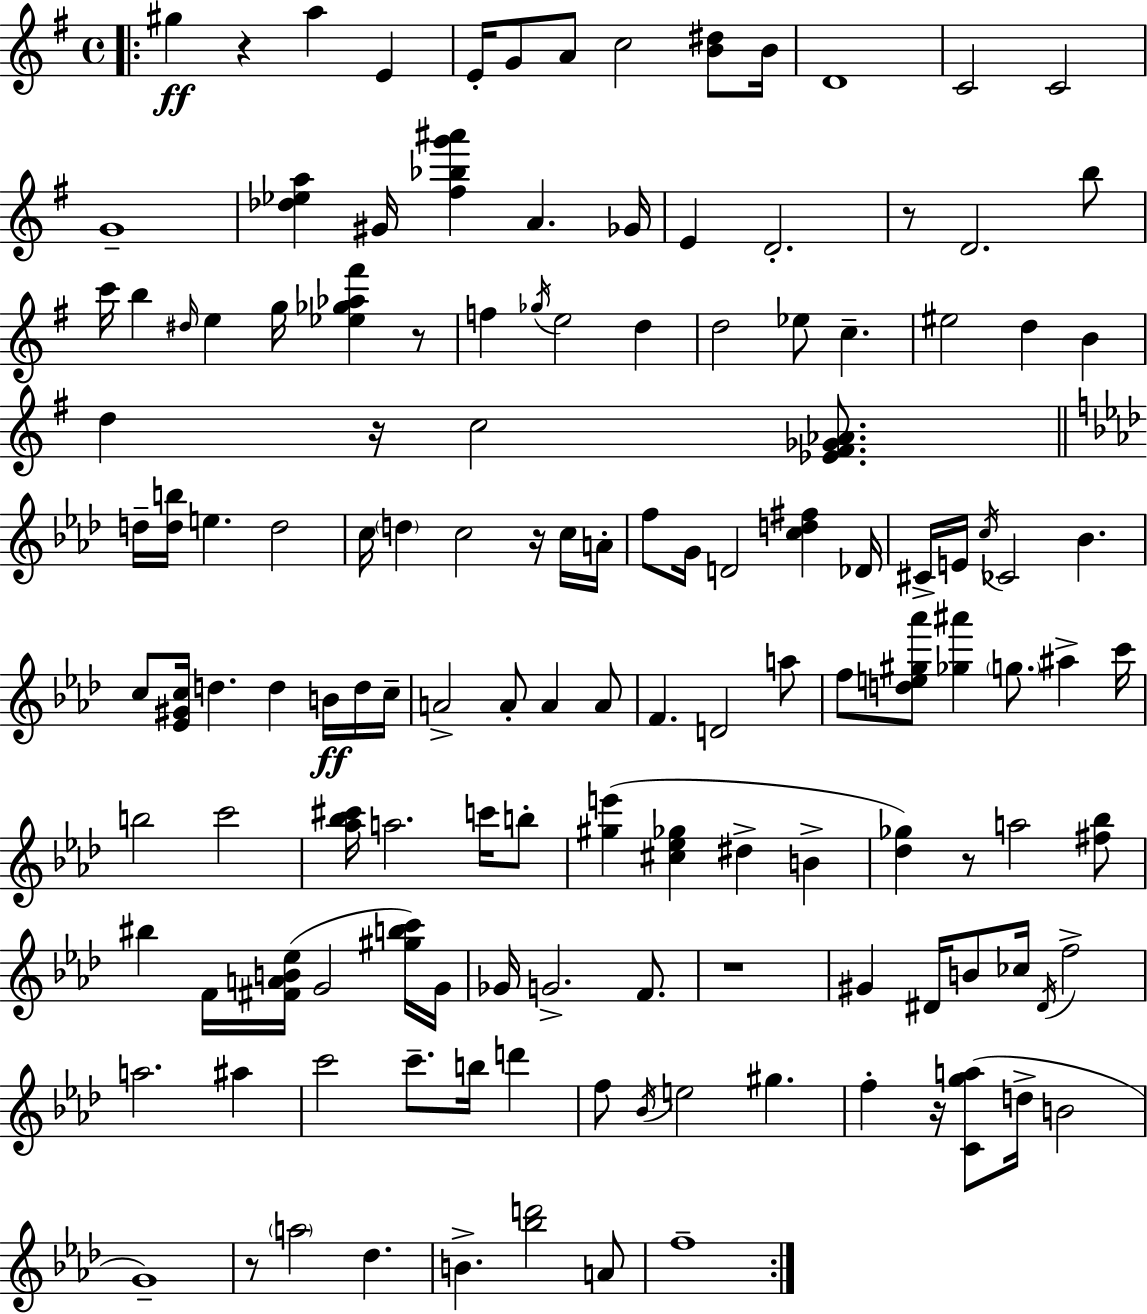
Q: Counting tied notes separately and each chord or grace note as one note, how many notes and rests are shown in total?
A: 138